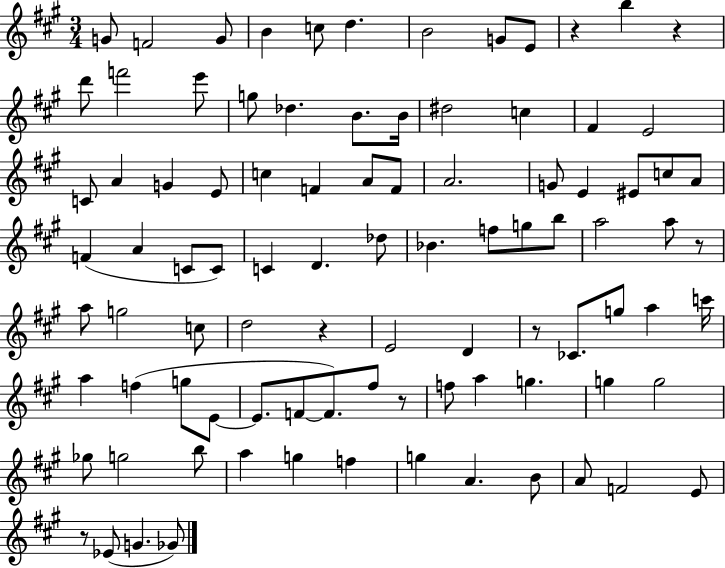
{
  \clef treble
  \numericTimeSignature
  \time 3/4
  \key a \major
  g'8 f'2 g'8 | b'4 c''8 d''4. | b'2 g'8 e'8 | r4 b''4 r4 | \break d'''8 f'''2 e'''8 | g''8 des''4. b'8. b'16 | dis''2 c''4 | fis'4 e'2 | \break c'8 a'4 g'4 e'8 | c''4 f'4 a'8 f'8 | a'2. | g'8 e'4 eis'8 c''8 a'8 | \break f'4( a'4 c'8 c'8) | c'4 d'4. des''8 | bes'4. f''8 g''8 b''8 | a''2 a''8 r8 | \break a''8 g''2 c''8 | d''2 r4 | e'2 d'4 | r8 ces'8. g''8 a''4 c'''16 | \break a''4 f''4( g''8 e'8~ | e'8. f'8~ f'8.) fis''8 r8 | f''8 a''4 g''4. | g''4 g''2 | \break ges''8 g''2 b''8 | a''4 g''4 f''4 | g''4 a'4. b'8 | a'8 f'2 e'8 | \break r8 ees'8( g'4. ges'8) | \bar "|."
}